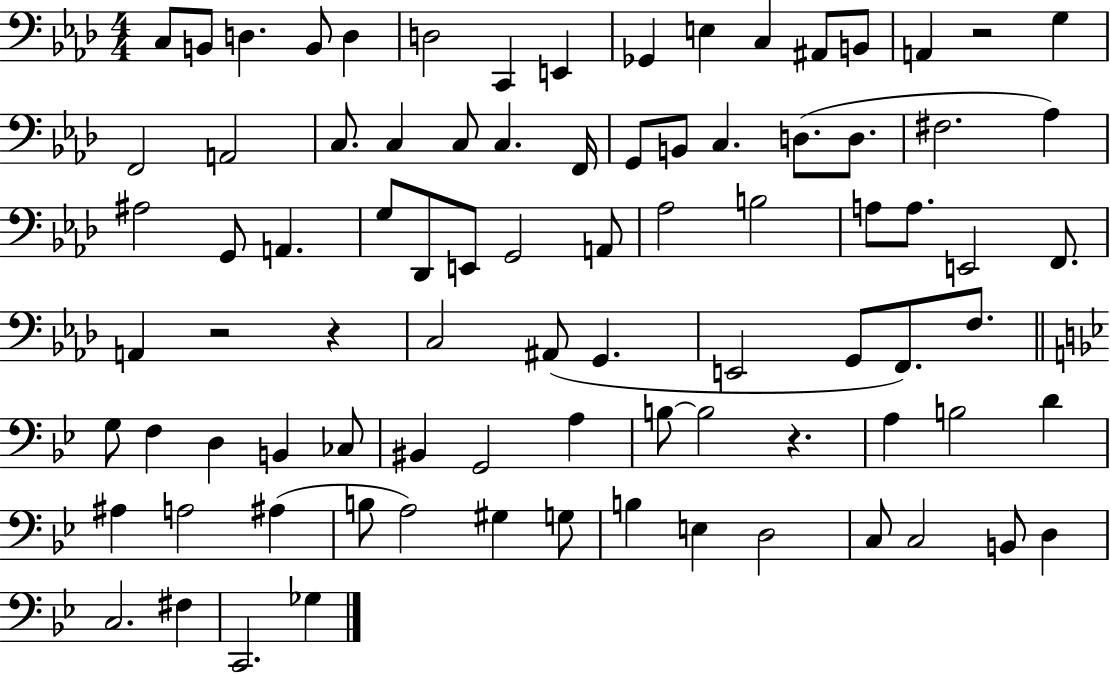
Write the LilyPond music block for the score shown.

{
  \clef bass
  \numericTimeSignature
  \time 4/4
  \key aes \major
  c8 b,8 d4. b,8 d4 | d2 c,4 e,4 | ges,4 e4 c4 ais,8 b,8 | a,4 r2 g4 | \break f,2 a,2 | c8. c4 c8 c4. f,16 | g,8 b,8 c4. d8.( d8. | fis2. aes4) | \break ais2 g,8 a,4. | g8 des,8 e,8 g,2 a,8 | aes2 b2 | a8 a8. e,2 f,8. | \break a,4 r2 r4 | c2 ais,8( g,4. | e,2 g,8 f,8.) f8. | \bar "||" \break \key bes \major g8 f4 d4 b,4 ces8 | bis,4 g,2 a4 | b8~ b2 r4. | a4 b2 d'4 | \break ais4 a2 ais4( | b8 a2) gis4 g8 | b4 e4 d2 | c8 c2 b,8 d4 | \break c2. fis4 | c,2. ges4 | \bar "|."
}